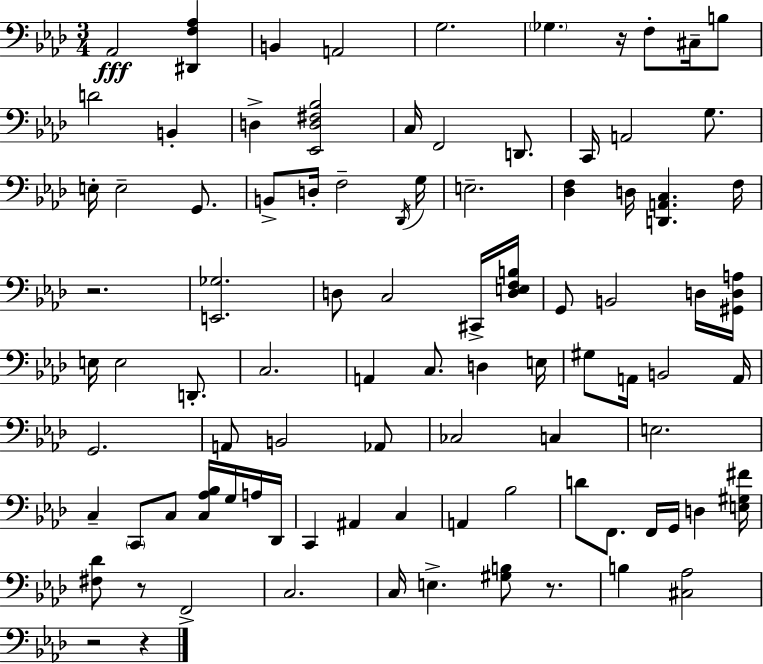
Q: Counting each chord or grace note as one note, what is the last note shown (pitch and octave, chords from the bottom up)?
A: [C#3,Ab3]